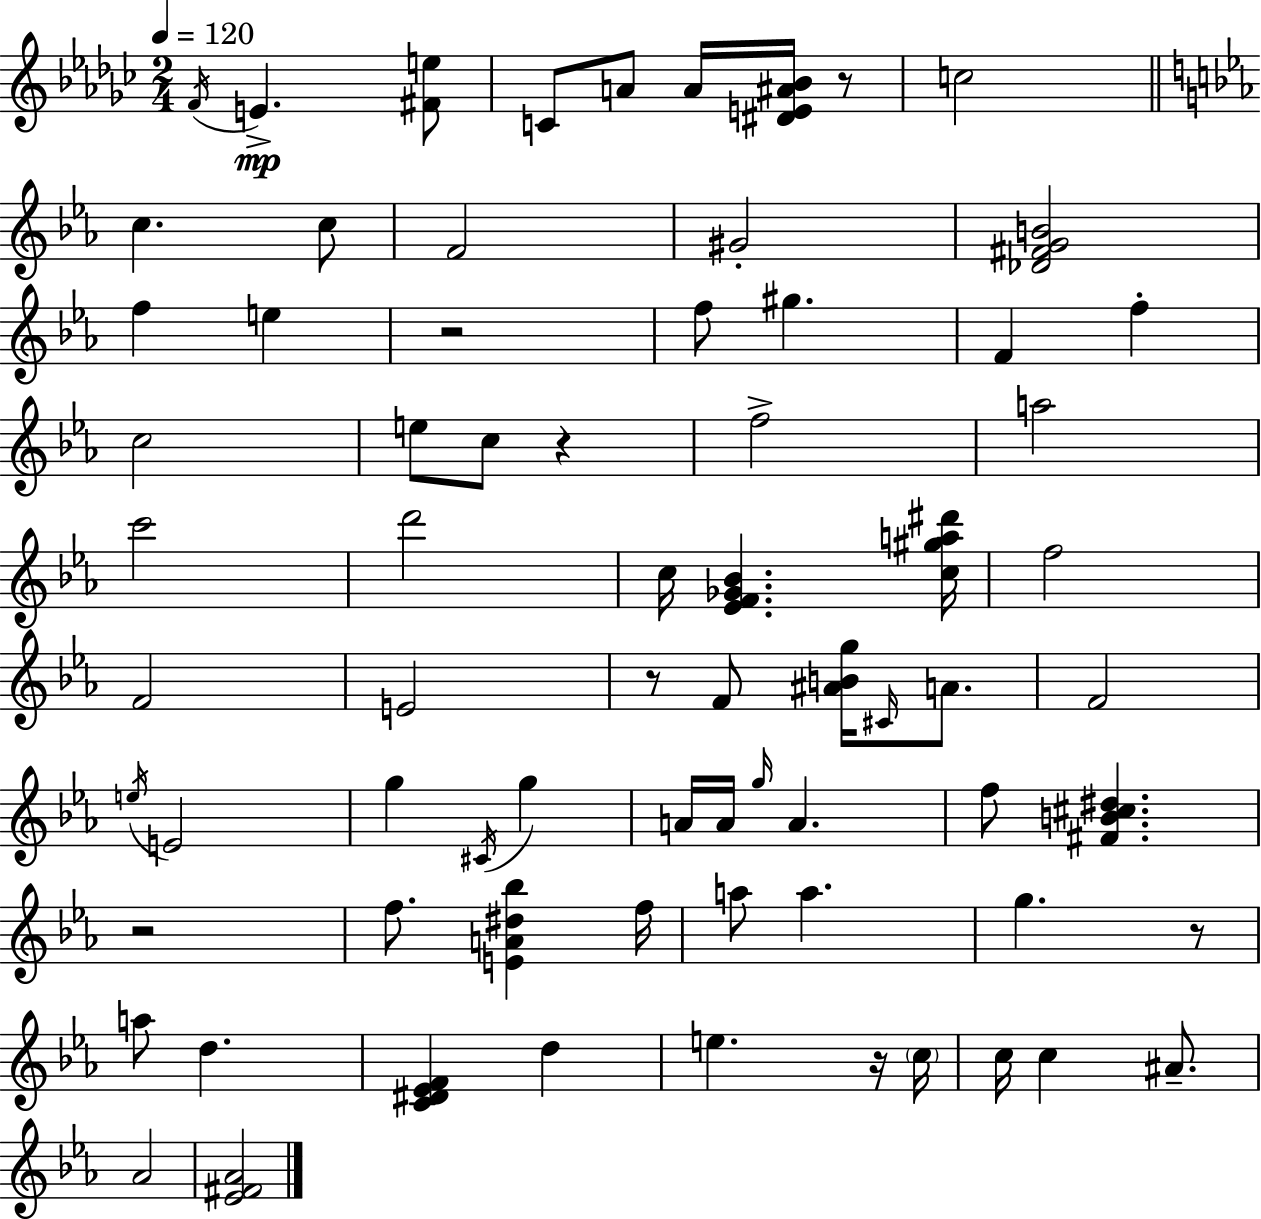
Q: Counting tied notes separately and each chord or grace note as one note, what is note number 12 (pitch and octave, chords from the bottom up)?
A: G#4